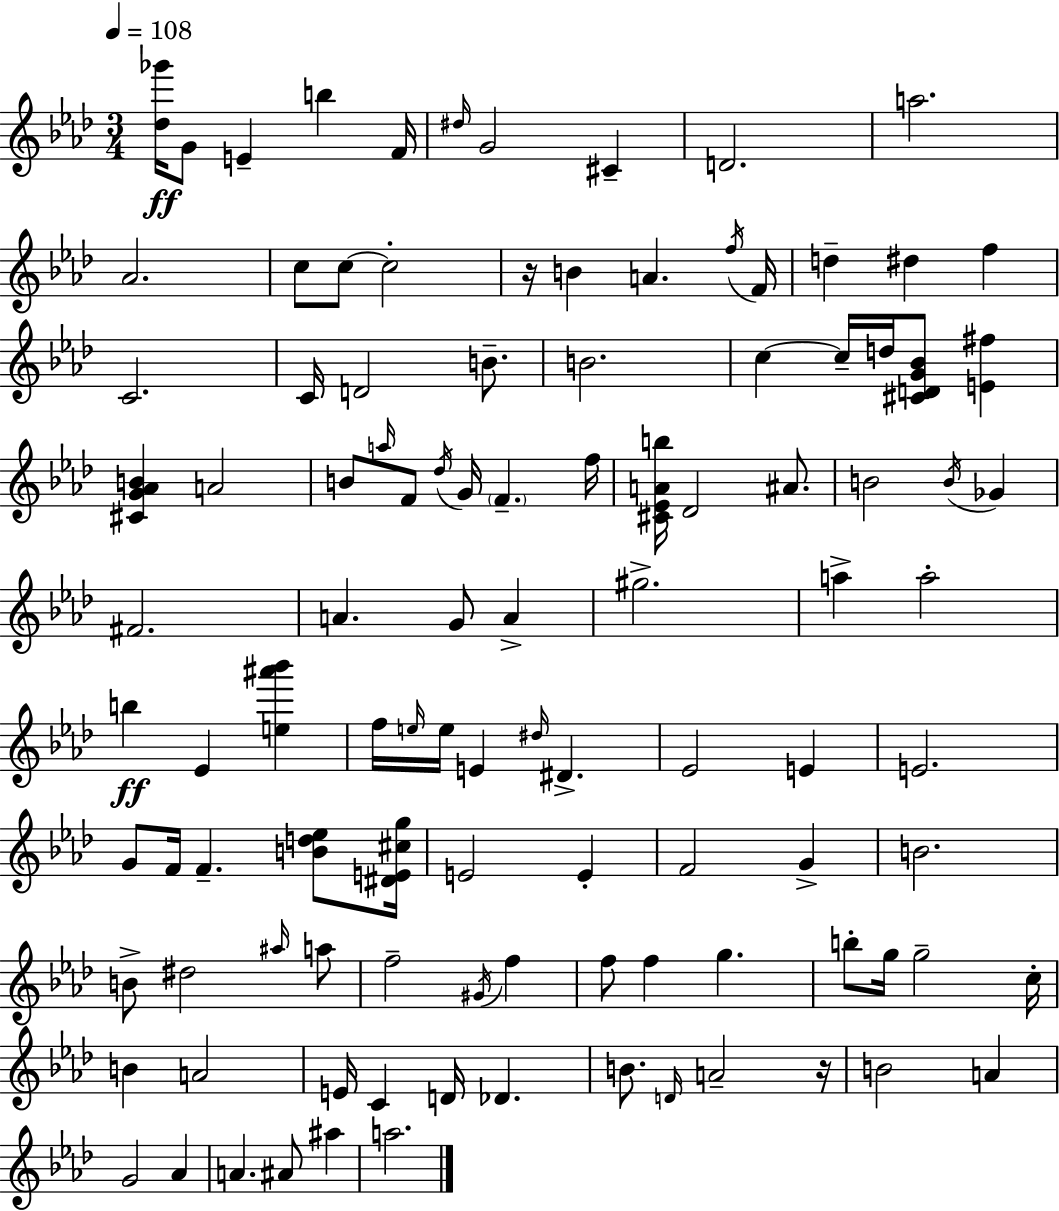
{
  \clef treble
  \numericTimeSignature
  \time 3/4
  \key f \minor
  \tempo 4 = 108
  <des'' ges'''>16\ff g'8 e'4-- b''4 f'16 | \grace { dis''16 } g'2 cis'4-- | d'2. | a''2. | \break aes'2. | c''8 c''8~ c''2-. | r16 b'4 a'4. \acciaccatura { f''16 } f'16 | d''4-- dis''4 f''4 | \break c'2. | c'16 d'2 b'8.-- | b'2. | c''4~ c''16-- d''16 <cis' d' g' bes'>8 <e' fis''>4 | \break <cis' g' aes' b'>4 a'2 | b'8 \grace { a''16 } f'8 \acciaccatura { des''16 } g'16 \parenthesize f'4.-- f''16 | <cis' ees' a' b''>16 des'2 ais'8. | b'2 \acciaccatura { b'16 } ges'4 | \break fis'2. | a'4. g'8 a'4-> | gis''2.-> | a''4-> a''2-. | \break b''4\ff ees'4 <e'' ais''' bes'''>4 | f''16 \grace { e''16 } e''16 e'4 \grace { dis''16 } dis'4.-> | ees'2 e'4 | e'2. | \break g'8 f'16 f'4.-- <b' d'' ees''>8 <dis' e' cis'' g''>16 | e'2 e'4-. | f'2 g'4-> | b'2. | \break b'8-> dis''2 \grace { ais''16 } a''8 | f''2-- \acciaccatura { gis'16 } f''4 | f''8 f''4 g''4. | b''8-. g''16 g''2-- c''16-. | \break b'4 a'2 | e'16 c'4 d'16 des'4. | b'8. \grace { d'16 } a'2-- r16 | b'2 a'4 | \break g'2 aes'4 | a'4. ais'8 ais''4 | a''2. | \bar "|."
}